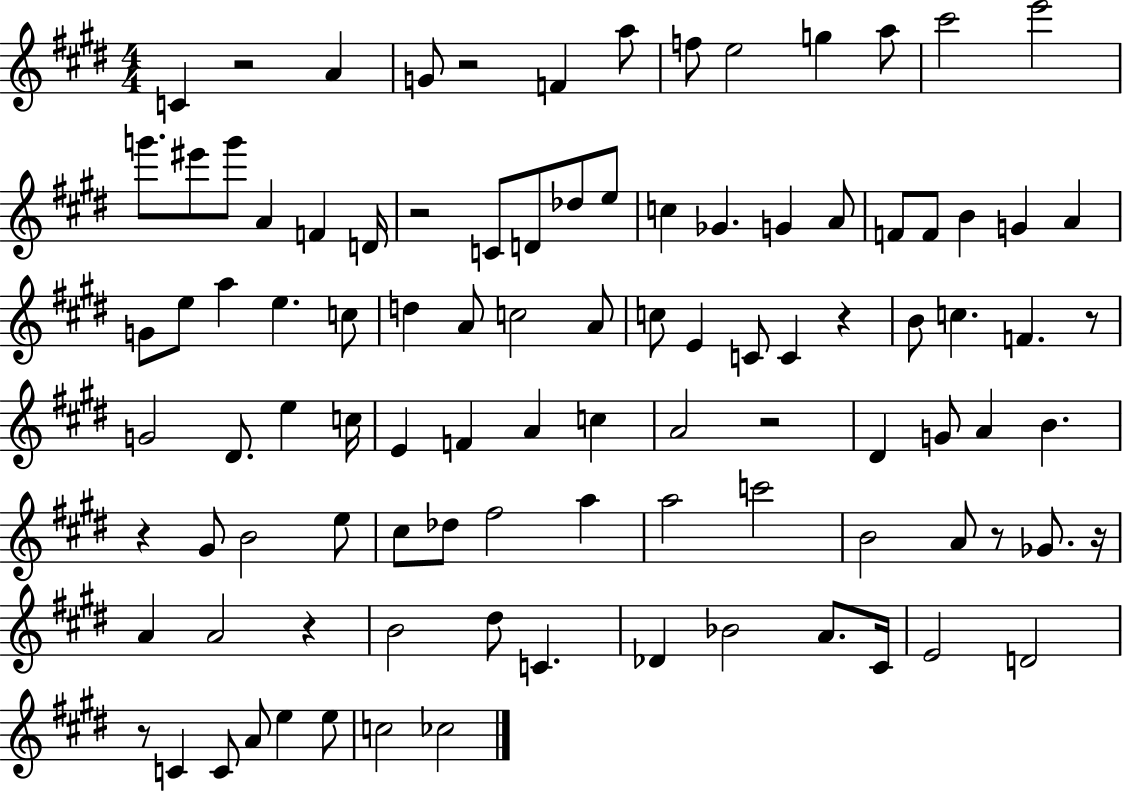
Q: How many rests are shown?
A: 11